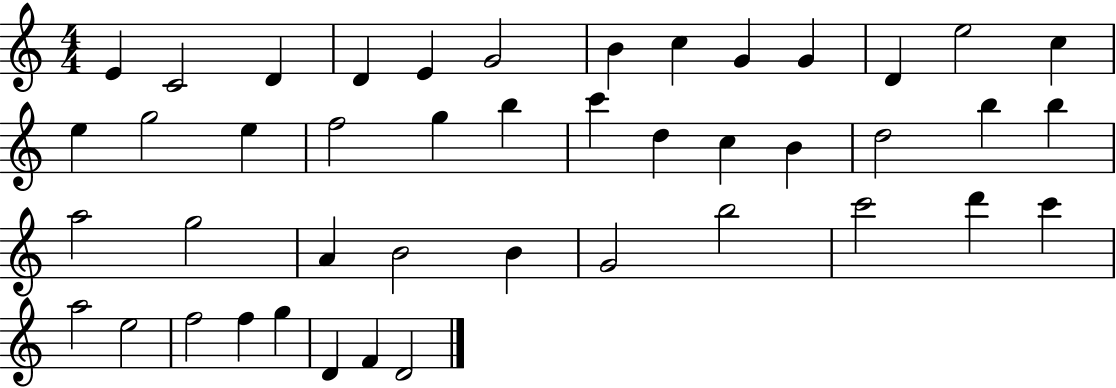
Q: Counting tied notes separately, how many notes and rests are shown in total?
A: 44